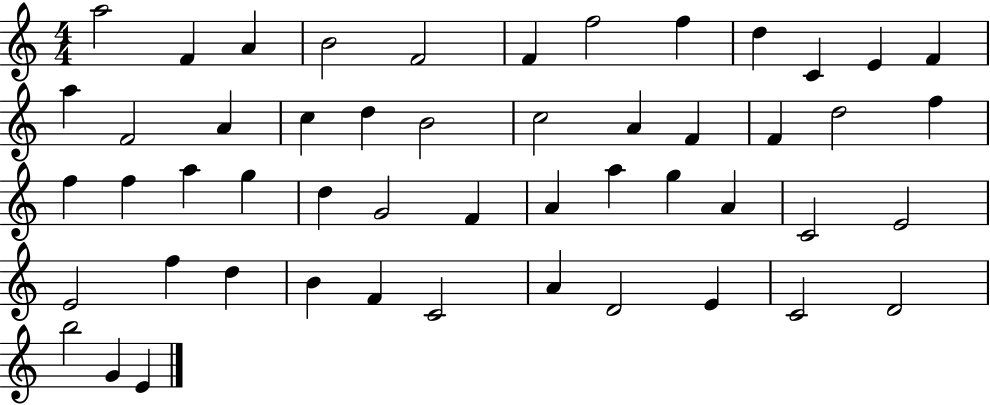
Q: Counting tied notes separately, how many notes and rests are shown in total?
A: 51